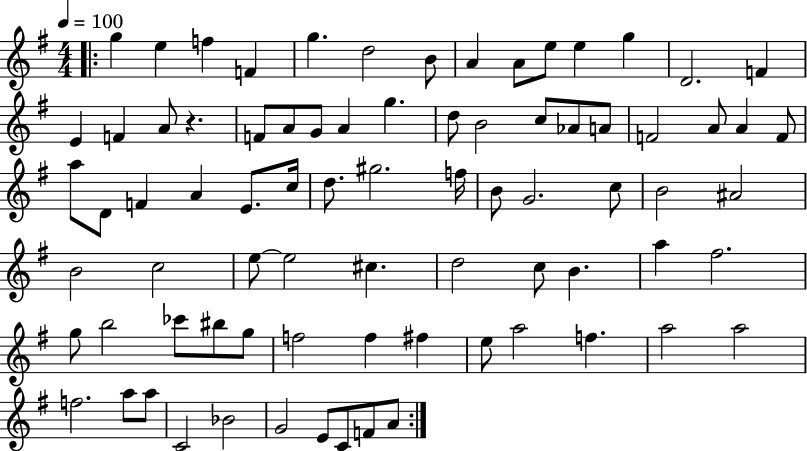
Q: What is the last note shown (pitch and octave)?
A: A4